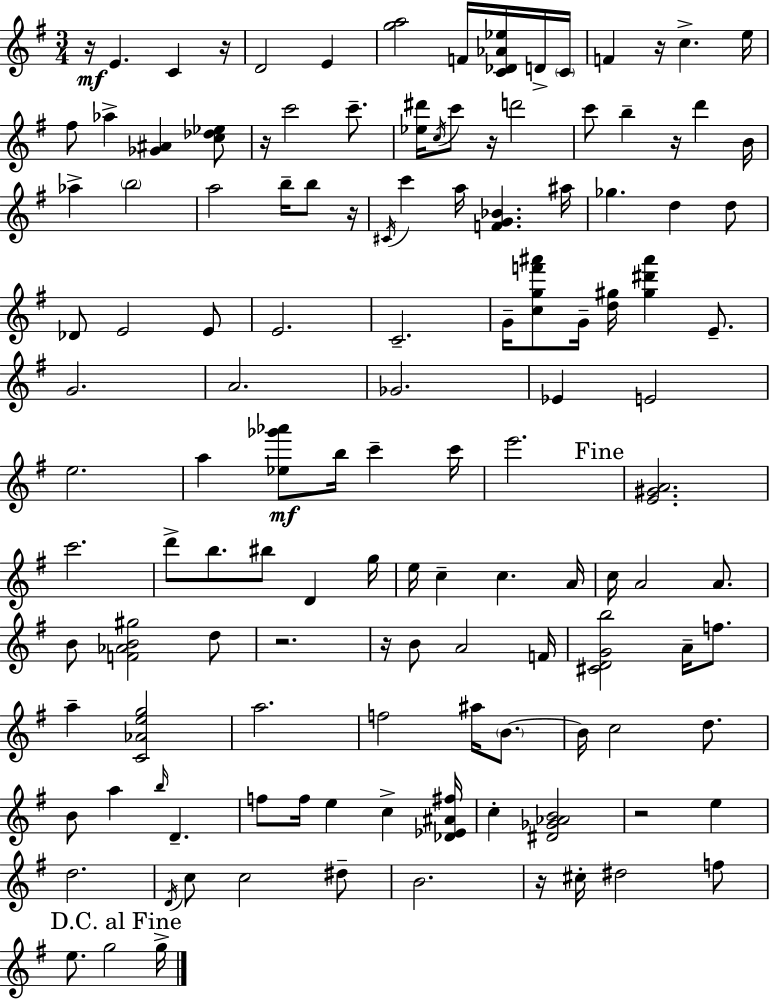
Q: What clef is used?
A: treble